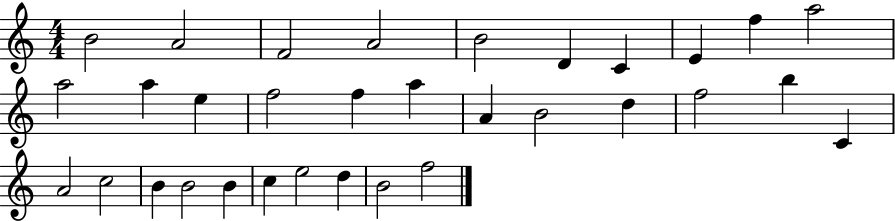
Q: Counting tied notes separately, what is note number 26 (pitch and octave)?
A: B4